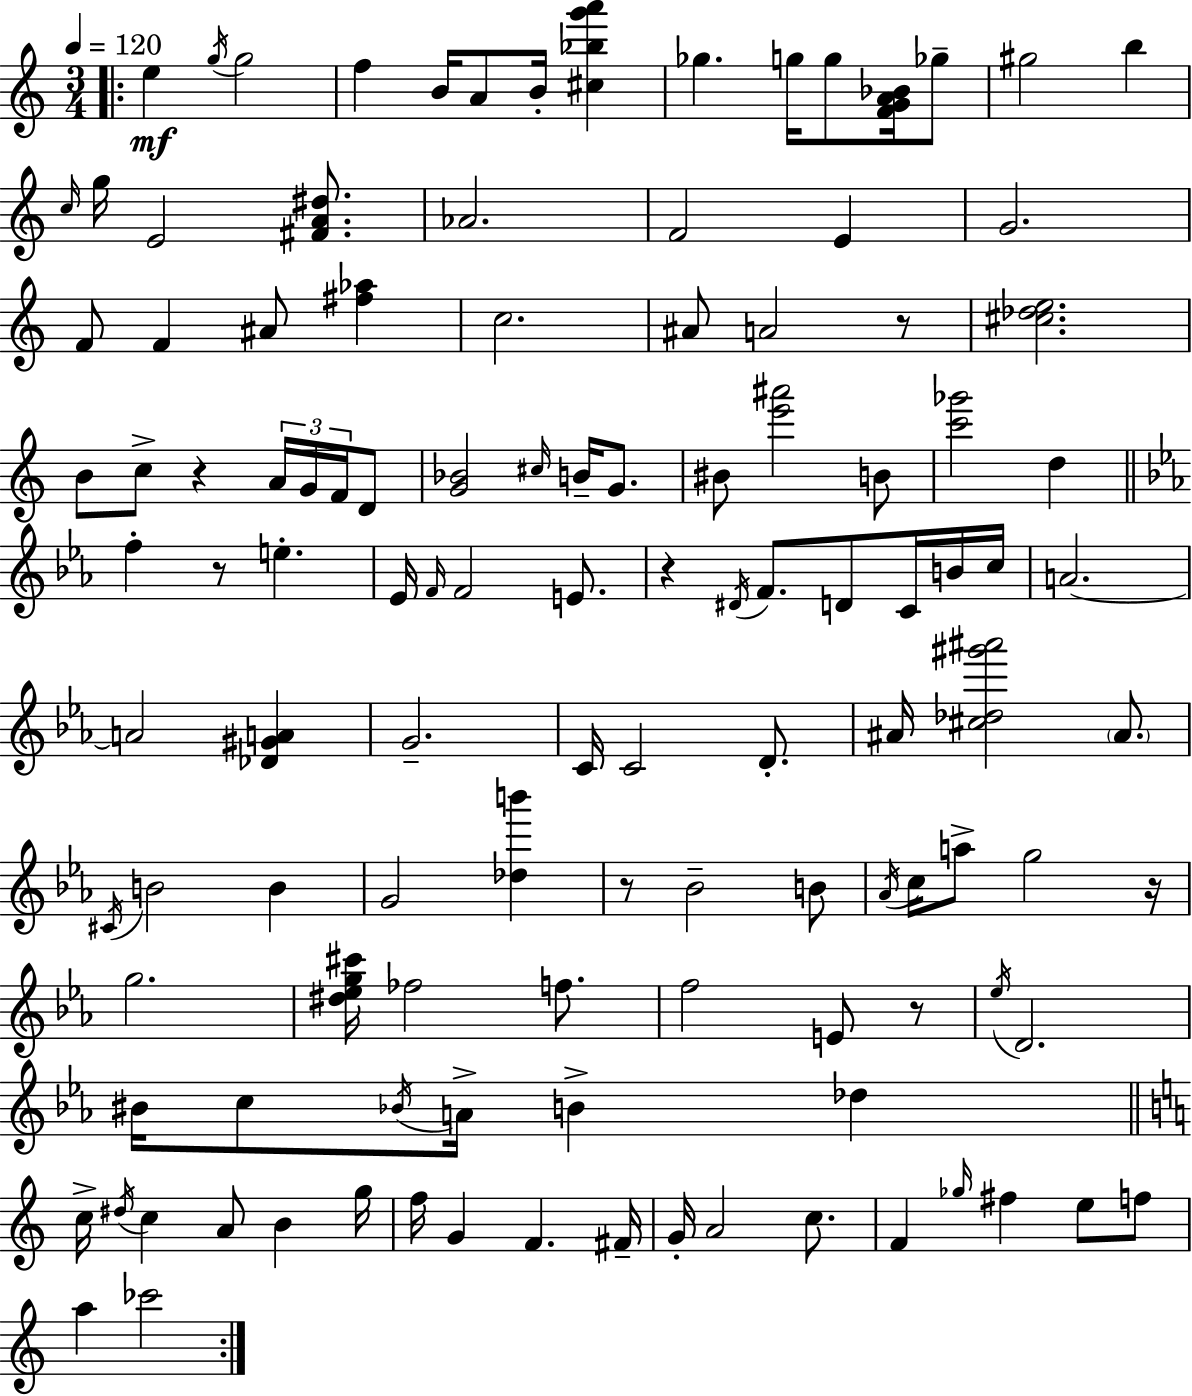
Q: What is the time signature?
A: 3/4